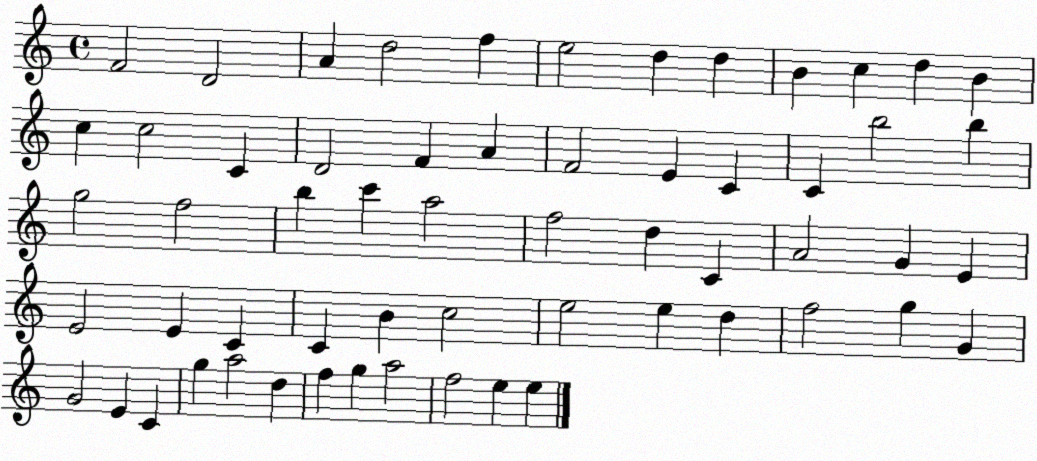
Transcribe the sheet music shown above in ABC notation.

X:1
T:
M:C
L:1/8
K:C
F4 D4 | A2 d4 f2 | e4 d2 d2 | B2 c2 d2 B2 |
c2 c4 C2 | D4 F2 A2 | F4 E2 C2 | C2 b4 b2 |
g4 f4 | b2 c'2 a4 | f4 d2 C2 | A4 G2 E2 |
E4 E2 C2 | C2 B2 c4 | e4 e2 d2 | f4 g2 G2 |
G4 E2 C2 | g2 a4 d2 | f2 g2 a4 | f4 e2 e2 |]